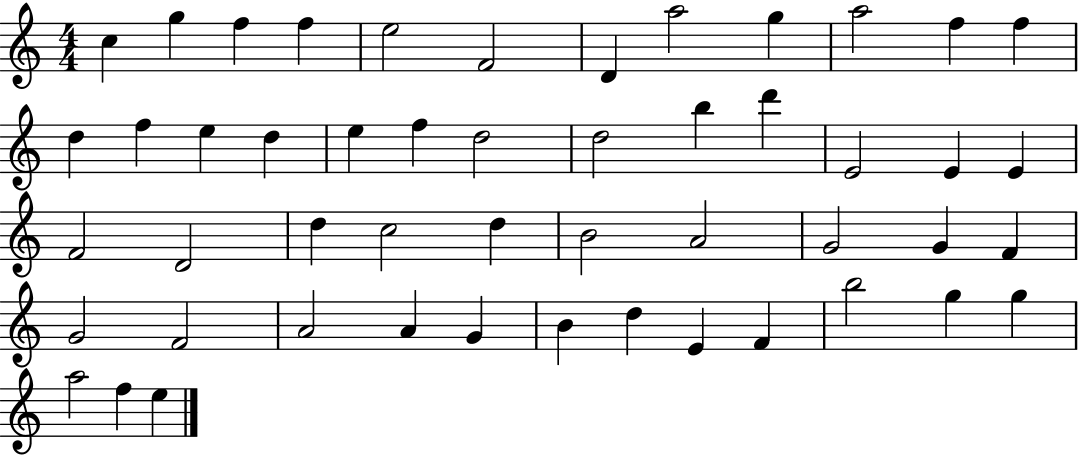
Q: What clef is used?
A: treble